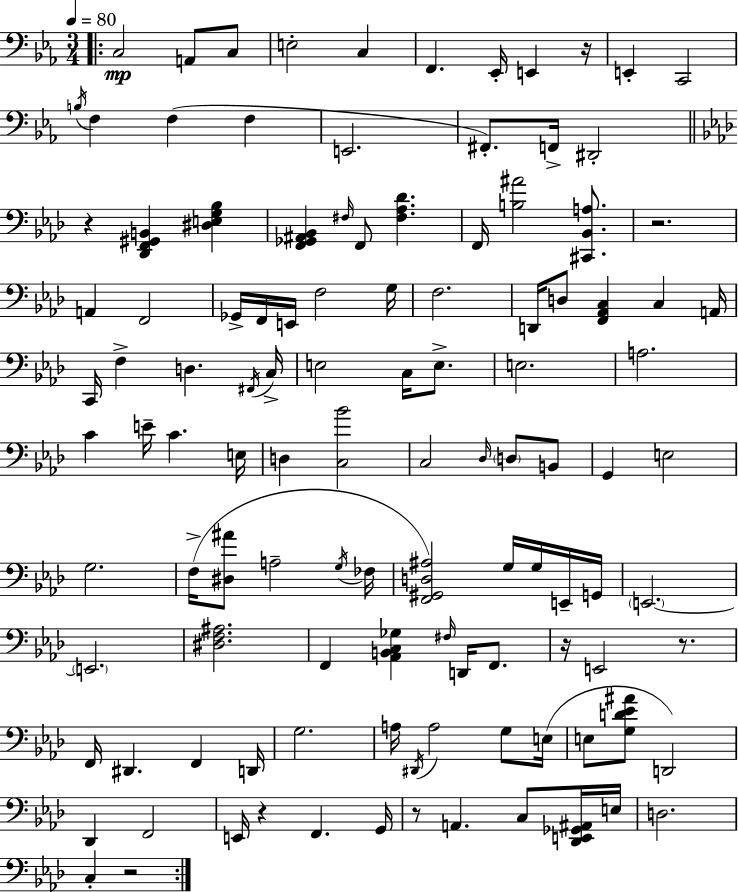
X:1
T:
M:3/4
L:1/8
Q:1/4=80
K:Cm clef=bass
|: !mp!C,4 =A,, C, | .=E,4 C,2 | F,,3 .E,,/2 =E,,2 z/2 | .=E,,2 C,,4 |
{/=B,/2} F,2 (F,2 F,2 | =E,,6 | .^F,,3/2) !accent!=F,,/2 .^D,,4 ||
K:Ab clef=bass
z2 [D,,F,,^G,,=B,,]2 [^D,=E,=G,_B,]2 | [F,,_G,,^A,,B,,]2 {^F,/2} =F,, [^F,_A,D]3 | F,,/2 [=B,^A]4 [^C,,_B,,=A,]3/2 | z6 |
=A,,2 F,,4 | !accent!_G,,/2 F,,/2 =E,,/2 F,4 =G,/2 | F,6 | =D,,/2 =D, [F,,A,,C,]2 C,2 =A,,/2 |
C,,/2 !accent!F,2 =D,3 {/^F,,/2} !accent!C,/2 | =E,4 C,/2 !accent!=E,3/2 | =E,6 | =A,6 |
C2 !tenuto!=E/2 C3 =E,/2 | =D,2 [C,B]4 | C,4 {D,/2} =D, =B,, | G,,2 =E,4 |
G,6 | (!accent!F,/2 [^D,^A] !tenuto!=A,4 {/G,/2} _F,/2 | [F,,^G,,=D,^A,]4) =G,/2 =G,/2 !tenuto!=E,,/2 =G,,/2 | =E,,6- |
=E,,6 | [^D,F,^A,]6 | F,,2 [A,,=B,,C,_G,]2 {^F,/2} =D,,/2 =F,,3/2 | z/2 =E,,4 z3/2 |
F,,/2 ^D,,3 F,,2 =D,,/2 | G,6 | =A,/2 {/^D,,/2} =A,4 G, (=E,/2 | =E, [G,=D_E^A] =D,,4) |
D,,2 F,,4 | =E,,/2 z2 F,,3 G,,/2 | z =A,,3 C, [D,,=E,,_G,,^A,,]/2 =E,/2 | =D,6 |
.C,2 z4 :|